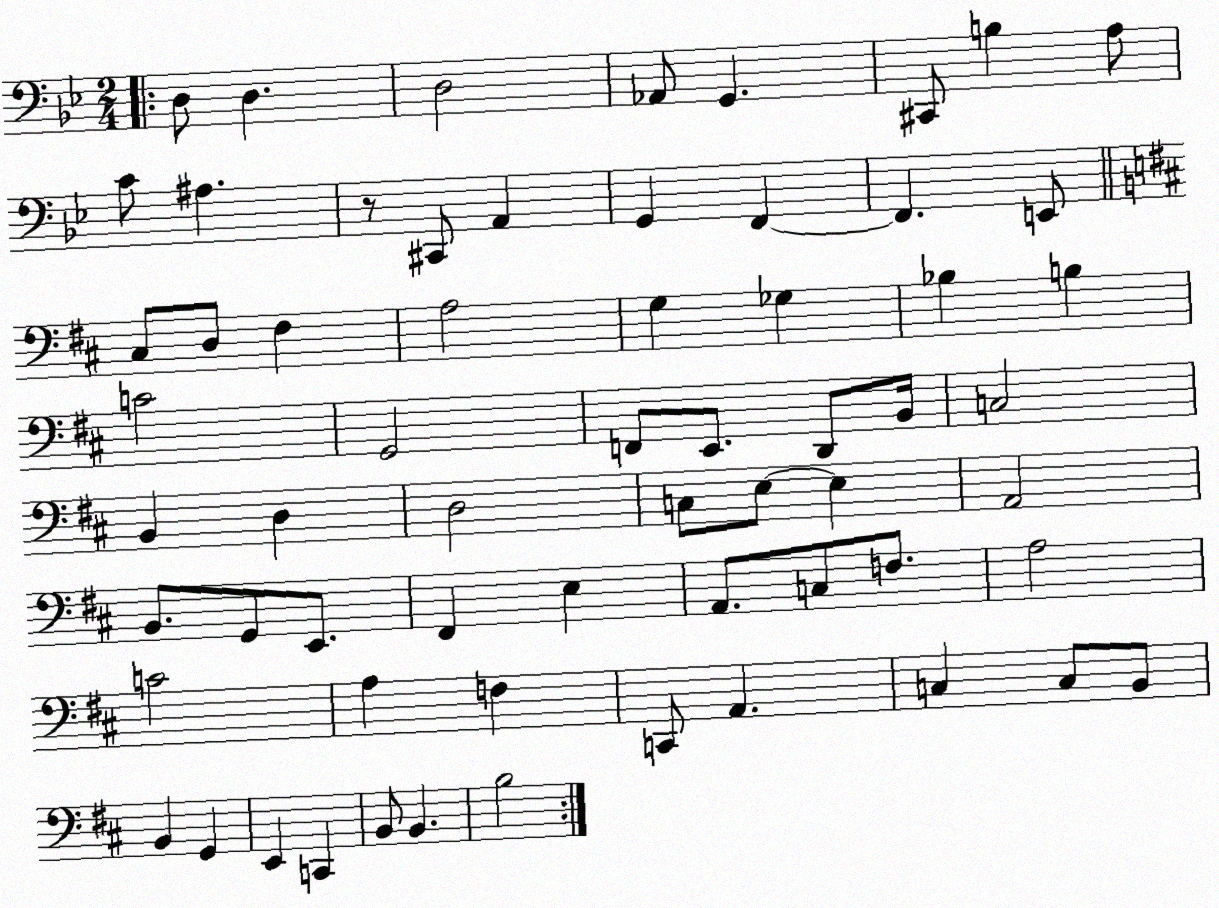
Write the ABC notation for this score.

X:1
T:
M:2/4
L:1/8
K:Bb clef=bass
|: D, D,3 | D,4 | _A,, G,,3 | ^C,, =B,2 A, |
C ^A,3 | z ^C,, A,,2 | G,,2 F,,2- | F,,3 =E,, ||
K:D clef=bass
C, D, F,2 | A,4 | G,2 _G,2 | _B,2 =B,2 |
=C4 | G,,4 | =F,, E,,3/2 D,, B,,/2 | =C,4 |
B,,2 D,2 | D,4 | =C, E,- E,2 | A,,4 |
B,,3/2 G,, E,,3/2 | F,,2 E,2 | A,,3/2 =C, =F,3/2 | A,4 |
=C4 | A,2 =F,2 | =C,, A,,3 | =C,2 =C, B,, |
B,,2 G,,2 | E,,2 =C,,2 | B,, B,,3 | B,4 :|